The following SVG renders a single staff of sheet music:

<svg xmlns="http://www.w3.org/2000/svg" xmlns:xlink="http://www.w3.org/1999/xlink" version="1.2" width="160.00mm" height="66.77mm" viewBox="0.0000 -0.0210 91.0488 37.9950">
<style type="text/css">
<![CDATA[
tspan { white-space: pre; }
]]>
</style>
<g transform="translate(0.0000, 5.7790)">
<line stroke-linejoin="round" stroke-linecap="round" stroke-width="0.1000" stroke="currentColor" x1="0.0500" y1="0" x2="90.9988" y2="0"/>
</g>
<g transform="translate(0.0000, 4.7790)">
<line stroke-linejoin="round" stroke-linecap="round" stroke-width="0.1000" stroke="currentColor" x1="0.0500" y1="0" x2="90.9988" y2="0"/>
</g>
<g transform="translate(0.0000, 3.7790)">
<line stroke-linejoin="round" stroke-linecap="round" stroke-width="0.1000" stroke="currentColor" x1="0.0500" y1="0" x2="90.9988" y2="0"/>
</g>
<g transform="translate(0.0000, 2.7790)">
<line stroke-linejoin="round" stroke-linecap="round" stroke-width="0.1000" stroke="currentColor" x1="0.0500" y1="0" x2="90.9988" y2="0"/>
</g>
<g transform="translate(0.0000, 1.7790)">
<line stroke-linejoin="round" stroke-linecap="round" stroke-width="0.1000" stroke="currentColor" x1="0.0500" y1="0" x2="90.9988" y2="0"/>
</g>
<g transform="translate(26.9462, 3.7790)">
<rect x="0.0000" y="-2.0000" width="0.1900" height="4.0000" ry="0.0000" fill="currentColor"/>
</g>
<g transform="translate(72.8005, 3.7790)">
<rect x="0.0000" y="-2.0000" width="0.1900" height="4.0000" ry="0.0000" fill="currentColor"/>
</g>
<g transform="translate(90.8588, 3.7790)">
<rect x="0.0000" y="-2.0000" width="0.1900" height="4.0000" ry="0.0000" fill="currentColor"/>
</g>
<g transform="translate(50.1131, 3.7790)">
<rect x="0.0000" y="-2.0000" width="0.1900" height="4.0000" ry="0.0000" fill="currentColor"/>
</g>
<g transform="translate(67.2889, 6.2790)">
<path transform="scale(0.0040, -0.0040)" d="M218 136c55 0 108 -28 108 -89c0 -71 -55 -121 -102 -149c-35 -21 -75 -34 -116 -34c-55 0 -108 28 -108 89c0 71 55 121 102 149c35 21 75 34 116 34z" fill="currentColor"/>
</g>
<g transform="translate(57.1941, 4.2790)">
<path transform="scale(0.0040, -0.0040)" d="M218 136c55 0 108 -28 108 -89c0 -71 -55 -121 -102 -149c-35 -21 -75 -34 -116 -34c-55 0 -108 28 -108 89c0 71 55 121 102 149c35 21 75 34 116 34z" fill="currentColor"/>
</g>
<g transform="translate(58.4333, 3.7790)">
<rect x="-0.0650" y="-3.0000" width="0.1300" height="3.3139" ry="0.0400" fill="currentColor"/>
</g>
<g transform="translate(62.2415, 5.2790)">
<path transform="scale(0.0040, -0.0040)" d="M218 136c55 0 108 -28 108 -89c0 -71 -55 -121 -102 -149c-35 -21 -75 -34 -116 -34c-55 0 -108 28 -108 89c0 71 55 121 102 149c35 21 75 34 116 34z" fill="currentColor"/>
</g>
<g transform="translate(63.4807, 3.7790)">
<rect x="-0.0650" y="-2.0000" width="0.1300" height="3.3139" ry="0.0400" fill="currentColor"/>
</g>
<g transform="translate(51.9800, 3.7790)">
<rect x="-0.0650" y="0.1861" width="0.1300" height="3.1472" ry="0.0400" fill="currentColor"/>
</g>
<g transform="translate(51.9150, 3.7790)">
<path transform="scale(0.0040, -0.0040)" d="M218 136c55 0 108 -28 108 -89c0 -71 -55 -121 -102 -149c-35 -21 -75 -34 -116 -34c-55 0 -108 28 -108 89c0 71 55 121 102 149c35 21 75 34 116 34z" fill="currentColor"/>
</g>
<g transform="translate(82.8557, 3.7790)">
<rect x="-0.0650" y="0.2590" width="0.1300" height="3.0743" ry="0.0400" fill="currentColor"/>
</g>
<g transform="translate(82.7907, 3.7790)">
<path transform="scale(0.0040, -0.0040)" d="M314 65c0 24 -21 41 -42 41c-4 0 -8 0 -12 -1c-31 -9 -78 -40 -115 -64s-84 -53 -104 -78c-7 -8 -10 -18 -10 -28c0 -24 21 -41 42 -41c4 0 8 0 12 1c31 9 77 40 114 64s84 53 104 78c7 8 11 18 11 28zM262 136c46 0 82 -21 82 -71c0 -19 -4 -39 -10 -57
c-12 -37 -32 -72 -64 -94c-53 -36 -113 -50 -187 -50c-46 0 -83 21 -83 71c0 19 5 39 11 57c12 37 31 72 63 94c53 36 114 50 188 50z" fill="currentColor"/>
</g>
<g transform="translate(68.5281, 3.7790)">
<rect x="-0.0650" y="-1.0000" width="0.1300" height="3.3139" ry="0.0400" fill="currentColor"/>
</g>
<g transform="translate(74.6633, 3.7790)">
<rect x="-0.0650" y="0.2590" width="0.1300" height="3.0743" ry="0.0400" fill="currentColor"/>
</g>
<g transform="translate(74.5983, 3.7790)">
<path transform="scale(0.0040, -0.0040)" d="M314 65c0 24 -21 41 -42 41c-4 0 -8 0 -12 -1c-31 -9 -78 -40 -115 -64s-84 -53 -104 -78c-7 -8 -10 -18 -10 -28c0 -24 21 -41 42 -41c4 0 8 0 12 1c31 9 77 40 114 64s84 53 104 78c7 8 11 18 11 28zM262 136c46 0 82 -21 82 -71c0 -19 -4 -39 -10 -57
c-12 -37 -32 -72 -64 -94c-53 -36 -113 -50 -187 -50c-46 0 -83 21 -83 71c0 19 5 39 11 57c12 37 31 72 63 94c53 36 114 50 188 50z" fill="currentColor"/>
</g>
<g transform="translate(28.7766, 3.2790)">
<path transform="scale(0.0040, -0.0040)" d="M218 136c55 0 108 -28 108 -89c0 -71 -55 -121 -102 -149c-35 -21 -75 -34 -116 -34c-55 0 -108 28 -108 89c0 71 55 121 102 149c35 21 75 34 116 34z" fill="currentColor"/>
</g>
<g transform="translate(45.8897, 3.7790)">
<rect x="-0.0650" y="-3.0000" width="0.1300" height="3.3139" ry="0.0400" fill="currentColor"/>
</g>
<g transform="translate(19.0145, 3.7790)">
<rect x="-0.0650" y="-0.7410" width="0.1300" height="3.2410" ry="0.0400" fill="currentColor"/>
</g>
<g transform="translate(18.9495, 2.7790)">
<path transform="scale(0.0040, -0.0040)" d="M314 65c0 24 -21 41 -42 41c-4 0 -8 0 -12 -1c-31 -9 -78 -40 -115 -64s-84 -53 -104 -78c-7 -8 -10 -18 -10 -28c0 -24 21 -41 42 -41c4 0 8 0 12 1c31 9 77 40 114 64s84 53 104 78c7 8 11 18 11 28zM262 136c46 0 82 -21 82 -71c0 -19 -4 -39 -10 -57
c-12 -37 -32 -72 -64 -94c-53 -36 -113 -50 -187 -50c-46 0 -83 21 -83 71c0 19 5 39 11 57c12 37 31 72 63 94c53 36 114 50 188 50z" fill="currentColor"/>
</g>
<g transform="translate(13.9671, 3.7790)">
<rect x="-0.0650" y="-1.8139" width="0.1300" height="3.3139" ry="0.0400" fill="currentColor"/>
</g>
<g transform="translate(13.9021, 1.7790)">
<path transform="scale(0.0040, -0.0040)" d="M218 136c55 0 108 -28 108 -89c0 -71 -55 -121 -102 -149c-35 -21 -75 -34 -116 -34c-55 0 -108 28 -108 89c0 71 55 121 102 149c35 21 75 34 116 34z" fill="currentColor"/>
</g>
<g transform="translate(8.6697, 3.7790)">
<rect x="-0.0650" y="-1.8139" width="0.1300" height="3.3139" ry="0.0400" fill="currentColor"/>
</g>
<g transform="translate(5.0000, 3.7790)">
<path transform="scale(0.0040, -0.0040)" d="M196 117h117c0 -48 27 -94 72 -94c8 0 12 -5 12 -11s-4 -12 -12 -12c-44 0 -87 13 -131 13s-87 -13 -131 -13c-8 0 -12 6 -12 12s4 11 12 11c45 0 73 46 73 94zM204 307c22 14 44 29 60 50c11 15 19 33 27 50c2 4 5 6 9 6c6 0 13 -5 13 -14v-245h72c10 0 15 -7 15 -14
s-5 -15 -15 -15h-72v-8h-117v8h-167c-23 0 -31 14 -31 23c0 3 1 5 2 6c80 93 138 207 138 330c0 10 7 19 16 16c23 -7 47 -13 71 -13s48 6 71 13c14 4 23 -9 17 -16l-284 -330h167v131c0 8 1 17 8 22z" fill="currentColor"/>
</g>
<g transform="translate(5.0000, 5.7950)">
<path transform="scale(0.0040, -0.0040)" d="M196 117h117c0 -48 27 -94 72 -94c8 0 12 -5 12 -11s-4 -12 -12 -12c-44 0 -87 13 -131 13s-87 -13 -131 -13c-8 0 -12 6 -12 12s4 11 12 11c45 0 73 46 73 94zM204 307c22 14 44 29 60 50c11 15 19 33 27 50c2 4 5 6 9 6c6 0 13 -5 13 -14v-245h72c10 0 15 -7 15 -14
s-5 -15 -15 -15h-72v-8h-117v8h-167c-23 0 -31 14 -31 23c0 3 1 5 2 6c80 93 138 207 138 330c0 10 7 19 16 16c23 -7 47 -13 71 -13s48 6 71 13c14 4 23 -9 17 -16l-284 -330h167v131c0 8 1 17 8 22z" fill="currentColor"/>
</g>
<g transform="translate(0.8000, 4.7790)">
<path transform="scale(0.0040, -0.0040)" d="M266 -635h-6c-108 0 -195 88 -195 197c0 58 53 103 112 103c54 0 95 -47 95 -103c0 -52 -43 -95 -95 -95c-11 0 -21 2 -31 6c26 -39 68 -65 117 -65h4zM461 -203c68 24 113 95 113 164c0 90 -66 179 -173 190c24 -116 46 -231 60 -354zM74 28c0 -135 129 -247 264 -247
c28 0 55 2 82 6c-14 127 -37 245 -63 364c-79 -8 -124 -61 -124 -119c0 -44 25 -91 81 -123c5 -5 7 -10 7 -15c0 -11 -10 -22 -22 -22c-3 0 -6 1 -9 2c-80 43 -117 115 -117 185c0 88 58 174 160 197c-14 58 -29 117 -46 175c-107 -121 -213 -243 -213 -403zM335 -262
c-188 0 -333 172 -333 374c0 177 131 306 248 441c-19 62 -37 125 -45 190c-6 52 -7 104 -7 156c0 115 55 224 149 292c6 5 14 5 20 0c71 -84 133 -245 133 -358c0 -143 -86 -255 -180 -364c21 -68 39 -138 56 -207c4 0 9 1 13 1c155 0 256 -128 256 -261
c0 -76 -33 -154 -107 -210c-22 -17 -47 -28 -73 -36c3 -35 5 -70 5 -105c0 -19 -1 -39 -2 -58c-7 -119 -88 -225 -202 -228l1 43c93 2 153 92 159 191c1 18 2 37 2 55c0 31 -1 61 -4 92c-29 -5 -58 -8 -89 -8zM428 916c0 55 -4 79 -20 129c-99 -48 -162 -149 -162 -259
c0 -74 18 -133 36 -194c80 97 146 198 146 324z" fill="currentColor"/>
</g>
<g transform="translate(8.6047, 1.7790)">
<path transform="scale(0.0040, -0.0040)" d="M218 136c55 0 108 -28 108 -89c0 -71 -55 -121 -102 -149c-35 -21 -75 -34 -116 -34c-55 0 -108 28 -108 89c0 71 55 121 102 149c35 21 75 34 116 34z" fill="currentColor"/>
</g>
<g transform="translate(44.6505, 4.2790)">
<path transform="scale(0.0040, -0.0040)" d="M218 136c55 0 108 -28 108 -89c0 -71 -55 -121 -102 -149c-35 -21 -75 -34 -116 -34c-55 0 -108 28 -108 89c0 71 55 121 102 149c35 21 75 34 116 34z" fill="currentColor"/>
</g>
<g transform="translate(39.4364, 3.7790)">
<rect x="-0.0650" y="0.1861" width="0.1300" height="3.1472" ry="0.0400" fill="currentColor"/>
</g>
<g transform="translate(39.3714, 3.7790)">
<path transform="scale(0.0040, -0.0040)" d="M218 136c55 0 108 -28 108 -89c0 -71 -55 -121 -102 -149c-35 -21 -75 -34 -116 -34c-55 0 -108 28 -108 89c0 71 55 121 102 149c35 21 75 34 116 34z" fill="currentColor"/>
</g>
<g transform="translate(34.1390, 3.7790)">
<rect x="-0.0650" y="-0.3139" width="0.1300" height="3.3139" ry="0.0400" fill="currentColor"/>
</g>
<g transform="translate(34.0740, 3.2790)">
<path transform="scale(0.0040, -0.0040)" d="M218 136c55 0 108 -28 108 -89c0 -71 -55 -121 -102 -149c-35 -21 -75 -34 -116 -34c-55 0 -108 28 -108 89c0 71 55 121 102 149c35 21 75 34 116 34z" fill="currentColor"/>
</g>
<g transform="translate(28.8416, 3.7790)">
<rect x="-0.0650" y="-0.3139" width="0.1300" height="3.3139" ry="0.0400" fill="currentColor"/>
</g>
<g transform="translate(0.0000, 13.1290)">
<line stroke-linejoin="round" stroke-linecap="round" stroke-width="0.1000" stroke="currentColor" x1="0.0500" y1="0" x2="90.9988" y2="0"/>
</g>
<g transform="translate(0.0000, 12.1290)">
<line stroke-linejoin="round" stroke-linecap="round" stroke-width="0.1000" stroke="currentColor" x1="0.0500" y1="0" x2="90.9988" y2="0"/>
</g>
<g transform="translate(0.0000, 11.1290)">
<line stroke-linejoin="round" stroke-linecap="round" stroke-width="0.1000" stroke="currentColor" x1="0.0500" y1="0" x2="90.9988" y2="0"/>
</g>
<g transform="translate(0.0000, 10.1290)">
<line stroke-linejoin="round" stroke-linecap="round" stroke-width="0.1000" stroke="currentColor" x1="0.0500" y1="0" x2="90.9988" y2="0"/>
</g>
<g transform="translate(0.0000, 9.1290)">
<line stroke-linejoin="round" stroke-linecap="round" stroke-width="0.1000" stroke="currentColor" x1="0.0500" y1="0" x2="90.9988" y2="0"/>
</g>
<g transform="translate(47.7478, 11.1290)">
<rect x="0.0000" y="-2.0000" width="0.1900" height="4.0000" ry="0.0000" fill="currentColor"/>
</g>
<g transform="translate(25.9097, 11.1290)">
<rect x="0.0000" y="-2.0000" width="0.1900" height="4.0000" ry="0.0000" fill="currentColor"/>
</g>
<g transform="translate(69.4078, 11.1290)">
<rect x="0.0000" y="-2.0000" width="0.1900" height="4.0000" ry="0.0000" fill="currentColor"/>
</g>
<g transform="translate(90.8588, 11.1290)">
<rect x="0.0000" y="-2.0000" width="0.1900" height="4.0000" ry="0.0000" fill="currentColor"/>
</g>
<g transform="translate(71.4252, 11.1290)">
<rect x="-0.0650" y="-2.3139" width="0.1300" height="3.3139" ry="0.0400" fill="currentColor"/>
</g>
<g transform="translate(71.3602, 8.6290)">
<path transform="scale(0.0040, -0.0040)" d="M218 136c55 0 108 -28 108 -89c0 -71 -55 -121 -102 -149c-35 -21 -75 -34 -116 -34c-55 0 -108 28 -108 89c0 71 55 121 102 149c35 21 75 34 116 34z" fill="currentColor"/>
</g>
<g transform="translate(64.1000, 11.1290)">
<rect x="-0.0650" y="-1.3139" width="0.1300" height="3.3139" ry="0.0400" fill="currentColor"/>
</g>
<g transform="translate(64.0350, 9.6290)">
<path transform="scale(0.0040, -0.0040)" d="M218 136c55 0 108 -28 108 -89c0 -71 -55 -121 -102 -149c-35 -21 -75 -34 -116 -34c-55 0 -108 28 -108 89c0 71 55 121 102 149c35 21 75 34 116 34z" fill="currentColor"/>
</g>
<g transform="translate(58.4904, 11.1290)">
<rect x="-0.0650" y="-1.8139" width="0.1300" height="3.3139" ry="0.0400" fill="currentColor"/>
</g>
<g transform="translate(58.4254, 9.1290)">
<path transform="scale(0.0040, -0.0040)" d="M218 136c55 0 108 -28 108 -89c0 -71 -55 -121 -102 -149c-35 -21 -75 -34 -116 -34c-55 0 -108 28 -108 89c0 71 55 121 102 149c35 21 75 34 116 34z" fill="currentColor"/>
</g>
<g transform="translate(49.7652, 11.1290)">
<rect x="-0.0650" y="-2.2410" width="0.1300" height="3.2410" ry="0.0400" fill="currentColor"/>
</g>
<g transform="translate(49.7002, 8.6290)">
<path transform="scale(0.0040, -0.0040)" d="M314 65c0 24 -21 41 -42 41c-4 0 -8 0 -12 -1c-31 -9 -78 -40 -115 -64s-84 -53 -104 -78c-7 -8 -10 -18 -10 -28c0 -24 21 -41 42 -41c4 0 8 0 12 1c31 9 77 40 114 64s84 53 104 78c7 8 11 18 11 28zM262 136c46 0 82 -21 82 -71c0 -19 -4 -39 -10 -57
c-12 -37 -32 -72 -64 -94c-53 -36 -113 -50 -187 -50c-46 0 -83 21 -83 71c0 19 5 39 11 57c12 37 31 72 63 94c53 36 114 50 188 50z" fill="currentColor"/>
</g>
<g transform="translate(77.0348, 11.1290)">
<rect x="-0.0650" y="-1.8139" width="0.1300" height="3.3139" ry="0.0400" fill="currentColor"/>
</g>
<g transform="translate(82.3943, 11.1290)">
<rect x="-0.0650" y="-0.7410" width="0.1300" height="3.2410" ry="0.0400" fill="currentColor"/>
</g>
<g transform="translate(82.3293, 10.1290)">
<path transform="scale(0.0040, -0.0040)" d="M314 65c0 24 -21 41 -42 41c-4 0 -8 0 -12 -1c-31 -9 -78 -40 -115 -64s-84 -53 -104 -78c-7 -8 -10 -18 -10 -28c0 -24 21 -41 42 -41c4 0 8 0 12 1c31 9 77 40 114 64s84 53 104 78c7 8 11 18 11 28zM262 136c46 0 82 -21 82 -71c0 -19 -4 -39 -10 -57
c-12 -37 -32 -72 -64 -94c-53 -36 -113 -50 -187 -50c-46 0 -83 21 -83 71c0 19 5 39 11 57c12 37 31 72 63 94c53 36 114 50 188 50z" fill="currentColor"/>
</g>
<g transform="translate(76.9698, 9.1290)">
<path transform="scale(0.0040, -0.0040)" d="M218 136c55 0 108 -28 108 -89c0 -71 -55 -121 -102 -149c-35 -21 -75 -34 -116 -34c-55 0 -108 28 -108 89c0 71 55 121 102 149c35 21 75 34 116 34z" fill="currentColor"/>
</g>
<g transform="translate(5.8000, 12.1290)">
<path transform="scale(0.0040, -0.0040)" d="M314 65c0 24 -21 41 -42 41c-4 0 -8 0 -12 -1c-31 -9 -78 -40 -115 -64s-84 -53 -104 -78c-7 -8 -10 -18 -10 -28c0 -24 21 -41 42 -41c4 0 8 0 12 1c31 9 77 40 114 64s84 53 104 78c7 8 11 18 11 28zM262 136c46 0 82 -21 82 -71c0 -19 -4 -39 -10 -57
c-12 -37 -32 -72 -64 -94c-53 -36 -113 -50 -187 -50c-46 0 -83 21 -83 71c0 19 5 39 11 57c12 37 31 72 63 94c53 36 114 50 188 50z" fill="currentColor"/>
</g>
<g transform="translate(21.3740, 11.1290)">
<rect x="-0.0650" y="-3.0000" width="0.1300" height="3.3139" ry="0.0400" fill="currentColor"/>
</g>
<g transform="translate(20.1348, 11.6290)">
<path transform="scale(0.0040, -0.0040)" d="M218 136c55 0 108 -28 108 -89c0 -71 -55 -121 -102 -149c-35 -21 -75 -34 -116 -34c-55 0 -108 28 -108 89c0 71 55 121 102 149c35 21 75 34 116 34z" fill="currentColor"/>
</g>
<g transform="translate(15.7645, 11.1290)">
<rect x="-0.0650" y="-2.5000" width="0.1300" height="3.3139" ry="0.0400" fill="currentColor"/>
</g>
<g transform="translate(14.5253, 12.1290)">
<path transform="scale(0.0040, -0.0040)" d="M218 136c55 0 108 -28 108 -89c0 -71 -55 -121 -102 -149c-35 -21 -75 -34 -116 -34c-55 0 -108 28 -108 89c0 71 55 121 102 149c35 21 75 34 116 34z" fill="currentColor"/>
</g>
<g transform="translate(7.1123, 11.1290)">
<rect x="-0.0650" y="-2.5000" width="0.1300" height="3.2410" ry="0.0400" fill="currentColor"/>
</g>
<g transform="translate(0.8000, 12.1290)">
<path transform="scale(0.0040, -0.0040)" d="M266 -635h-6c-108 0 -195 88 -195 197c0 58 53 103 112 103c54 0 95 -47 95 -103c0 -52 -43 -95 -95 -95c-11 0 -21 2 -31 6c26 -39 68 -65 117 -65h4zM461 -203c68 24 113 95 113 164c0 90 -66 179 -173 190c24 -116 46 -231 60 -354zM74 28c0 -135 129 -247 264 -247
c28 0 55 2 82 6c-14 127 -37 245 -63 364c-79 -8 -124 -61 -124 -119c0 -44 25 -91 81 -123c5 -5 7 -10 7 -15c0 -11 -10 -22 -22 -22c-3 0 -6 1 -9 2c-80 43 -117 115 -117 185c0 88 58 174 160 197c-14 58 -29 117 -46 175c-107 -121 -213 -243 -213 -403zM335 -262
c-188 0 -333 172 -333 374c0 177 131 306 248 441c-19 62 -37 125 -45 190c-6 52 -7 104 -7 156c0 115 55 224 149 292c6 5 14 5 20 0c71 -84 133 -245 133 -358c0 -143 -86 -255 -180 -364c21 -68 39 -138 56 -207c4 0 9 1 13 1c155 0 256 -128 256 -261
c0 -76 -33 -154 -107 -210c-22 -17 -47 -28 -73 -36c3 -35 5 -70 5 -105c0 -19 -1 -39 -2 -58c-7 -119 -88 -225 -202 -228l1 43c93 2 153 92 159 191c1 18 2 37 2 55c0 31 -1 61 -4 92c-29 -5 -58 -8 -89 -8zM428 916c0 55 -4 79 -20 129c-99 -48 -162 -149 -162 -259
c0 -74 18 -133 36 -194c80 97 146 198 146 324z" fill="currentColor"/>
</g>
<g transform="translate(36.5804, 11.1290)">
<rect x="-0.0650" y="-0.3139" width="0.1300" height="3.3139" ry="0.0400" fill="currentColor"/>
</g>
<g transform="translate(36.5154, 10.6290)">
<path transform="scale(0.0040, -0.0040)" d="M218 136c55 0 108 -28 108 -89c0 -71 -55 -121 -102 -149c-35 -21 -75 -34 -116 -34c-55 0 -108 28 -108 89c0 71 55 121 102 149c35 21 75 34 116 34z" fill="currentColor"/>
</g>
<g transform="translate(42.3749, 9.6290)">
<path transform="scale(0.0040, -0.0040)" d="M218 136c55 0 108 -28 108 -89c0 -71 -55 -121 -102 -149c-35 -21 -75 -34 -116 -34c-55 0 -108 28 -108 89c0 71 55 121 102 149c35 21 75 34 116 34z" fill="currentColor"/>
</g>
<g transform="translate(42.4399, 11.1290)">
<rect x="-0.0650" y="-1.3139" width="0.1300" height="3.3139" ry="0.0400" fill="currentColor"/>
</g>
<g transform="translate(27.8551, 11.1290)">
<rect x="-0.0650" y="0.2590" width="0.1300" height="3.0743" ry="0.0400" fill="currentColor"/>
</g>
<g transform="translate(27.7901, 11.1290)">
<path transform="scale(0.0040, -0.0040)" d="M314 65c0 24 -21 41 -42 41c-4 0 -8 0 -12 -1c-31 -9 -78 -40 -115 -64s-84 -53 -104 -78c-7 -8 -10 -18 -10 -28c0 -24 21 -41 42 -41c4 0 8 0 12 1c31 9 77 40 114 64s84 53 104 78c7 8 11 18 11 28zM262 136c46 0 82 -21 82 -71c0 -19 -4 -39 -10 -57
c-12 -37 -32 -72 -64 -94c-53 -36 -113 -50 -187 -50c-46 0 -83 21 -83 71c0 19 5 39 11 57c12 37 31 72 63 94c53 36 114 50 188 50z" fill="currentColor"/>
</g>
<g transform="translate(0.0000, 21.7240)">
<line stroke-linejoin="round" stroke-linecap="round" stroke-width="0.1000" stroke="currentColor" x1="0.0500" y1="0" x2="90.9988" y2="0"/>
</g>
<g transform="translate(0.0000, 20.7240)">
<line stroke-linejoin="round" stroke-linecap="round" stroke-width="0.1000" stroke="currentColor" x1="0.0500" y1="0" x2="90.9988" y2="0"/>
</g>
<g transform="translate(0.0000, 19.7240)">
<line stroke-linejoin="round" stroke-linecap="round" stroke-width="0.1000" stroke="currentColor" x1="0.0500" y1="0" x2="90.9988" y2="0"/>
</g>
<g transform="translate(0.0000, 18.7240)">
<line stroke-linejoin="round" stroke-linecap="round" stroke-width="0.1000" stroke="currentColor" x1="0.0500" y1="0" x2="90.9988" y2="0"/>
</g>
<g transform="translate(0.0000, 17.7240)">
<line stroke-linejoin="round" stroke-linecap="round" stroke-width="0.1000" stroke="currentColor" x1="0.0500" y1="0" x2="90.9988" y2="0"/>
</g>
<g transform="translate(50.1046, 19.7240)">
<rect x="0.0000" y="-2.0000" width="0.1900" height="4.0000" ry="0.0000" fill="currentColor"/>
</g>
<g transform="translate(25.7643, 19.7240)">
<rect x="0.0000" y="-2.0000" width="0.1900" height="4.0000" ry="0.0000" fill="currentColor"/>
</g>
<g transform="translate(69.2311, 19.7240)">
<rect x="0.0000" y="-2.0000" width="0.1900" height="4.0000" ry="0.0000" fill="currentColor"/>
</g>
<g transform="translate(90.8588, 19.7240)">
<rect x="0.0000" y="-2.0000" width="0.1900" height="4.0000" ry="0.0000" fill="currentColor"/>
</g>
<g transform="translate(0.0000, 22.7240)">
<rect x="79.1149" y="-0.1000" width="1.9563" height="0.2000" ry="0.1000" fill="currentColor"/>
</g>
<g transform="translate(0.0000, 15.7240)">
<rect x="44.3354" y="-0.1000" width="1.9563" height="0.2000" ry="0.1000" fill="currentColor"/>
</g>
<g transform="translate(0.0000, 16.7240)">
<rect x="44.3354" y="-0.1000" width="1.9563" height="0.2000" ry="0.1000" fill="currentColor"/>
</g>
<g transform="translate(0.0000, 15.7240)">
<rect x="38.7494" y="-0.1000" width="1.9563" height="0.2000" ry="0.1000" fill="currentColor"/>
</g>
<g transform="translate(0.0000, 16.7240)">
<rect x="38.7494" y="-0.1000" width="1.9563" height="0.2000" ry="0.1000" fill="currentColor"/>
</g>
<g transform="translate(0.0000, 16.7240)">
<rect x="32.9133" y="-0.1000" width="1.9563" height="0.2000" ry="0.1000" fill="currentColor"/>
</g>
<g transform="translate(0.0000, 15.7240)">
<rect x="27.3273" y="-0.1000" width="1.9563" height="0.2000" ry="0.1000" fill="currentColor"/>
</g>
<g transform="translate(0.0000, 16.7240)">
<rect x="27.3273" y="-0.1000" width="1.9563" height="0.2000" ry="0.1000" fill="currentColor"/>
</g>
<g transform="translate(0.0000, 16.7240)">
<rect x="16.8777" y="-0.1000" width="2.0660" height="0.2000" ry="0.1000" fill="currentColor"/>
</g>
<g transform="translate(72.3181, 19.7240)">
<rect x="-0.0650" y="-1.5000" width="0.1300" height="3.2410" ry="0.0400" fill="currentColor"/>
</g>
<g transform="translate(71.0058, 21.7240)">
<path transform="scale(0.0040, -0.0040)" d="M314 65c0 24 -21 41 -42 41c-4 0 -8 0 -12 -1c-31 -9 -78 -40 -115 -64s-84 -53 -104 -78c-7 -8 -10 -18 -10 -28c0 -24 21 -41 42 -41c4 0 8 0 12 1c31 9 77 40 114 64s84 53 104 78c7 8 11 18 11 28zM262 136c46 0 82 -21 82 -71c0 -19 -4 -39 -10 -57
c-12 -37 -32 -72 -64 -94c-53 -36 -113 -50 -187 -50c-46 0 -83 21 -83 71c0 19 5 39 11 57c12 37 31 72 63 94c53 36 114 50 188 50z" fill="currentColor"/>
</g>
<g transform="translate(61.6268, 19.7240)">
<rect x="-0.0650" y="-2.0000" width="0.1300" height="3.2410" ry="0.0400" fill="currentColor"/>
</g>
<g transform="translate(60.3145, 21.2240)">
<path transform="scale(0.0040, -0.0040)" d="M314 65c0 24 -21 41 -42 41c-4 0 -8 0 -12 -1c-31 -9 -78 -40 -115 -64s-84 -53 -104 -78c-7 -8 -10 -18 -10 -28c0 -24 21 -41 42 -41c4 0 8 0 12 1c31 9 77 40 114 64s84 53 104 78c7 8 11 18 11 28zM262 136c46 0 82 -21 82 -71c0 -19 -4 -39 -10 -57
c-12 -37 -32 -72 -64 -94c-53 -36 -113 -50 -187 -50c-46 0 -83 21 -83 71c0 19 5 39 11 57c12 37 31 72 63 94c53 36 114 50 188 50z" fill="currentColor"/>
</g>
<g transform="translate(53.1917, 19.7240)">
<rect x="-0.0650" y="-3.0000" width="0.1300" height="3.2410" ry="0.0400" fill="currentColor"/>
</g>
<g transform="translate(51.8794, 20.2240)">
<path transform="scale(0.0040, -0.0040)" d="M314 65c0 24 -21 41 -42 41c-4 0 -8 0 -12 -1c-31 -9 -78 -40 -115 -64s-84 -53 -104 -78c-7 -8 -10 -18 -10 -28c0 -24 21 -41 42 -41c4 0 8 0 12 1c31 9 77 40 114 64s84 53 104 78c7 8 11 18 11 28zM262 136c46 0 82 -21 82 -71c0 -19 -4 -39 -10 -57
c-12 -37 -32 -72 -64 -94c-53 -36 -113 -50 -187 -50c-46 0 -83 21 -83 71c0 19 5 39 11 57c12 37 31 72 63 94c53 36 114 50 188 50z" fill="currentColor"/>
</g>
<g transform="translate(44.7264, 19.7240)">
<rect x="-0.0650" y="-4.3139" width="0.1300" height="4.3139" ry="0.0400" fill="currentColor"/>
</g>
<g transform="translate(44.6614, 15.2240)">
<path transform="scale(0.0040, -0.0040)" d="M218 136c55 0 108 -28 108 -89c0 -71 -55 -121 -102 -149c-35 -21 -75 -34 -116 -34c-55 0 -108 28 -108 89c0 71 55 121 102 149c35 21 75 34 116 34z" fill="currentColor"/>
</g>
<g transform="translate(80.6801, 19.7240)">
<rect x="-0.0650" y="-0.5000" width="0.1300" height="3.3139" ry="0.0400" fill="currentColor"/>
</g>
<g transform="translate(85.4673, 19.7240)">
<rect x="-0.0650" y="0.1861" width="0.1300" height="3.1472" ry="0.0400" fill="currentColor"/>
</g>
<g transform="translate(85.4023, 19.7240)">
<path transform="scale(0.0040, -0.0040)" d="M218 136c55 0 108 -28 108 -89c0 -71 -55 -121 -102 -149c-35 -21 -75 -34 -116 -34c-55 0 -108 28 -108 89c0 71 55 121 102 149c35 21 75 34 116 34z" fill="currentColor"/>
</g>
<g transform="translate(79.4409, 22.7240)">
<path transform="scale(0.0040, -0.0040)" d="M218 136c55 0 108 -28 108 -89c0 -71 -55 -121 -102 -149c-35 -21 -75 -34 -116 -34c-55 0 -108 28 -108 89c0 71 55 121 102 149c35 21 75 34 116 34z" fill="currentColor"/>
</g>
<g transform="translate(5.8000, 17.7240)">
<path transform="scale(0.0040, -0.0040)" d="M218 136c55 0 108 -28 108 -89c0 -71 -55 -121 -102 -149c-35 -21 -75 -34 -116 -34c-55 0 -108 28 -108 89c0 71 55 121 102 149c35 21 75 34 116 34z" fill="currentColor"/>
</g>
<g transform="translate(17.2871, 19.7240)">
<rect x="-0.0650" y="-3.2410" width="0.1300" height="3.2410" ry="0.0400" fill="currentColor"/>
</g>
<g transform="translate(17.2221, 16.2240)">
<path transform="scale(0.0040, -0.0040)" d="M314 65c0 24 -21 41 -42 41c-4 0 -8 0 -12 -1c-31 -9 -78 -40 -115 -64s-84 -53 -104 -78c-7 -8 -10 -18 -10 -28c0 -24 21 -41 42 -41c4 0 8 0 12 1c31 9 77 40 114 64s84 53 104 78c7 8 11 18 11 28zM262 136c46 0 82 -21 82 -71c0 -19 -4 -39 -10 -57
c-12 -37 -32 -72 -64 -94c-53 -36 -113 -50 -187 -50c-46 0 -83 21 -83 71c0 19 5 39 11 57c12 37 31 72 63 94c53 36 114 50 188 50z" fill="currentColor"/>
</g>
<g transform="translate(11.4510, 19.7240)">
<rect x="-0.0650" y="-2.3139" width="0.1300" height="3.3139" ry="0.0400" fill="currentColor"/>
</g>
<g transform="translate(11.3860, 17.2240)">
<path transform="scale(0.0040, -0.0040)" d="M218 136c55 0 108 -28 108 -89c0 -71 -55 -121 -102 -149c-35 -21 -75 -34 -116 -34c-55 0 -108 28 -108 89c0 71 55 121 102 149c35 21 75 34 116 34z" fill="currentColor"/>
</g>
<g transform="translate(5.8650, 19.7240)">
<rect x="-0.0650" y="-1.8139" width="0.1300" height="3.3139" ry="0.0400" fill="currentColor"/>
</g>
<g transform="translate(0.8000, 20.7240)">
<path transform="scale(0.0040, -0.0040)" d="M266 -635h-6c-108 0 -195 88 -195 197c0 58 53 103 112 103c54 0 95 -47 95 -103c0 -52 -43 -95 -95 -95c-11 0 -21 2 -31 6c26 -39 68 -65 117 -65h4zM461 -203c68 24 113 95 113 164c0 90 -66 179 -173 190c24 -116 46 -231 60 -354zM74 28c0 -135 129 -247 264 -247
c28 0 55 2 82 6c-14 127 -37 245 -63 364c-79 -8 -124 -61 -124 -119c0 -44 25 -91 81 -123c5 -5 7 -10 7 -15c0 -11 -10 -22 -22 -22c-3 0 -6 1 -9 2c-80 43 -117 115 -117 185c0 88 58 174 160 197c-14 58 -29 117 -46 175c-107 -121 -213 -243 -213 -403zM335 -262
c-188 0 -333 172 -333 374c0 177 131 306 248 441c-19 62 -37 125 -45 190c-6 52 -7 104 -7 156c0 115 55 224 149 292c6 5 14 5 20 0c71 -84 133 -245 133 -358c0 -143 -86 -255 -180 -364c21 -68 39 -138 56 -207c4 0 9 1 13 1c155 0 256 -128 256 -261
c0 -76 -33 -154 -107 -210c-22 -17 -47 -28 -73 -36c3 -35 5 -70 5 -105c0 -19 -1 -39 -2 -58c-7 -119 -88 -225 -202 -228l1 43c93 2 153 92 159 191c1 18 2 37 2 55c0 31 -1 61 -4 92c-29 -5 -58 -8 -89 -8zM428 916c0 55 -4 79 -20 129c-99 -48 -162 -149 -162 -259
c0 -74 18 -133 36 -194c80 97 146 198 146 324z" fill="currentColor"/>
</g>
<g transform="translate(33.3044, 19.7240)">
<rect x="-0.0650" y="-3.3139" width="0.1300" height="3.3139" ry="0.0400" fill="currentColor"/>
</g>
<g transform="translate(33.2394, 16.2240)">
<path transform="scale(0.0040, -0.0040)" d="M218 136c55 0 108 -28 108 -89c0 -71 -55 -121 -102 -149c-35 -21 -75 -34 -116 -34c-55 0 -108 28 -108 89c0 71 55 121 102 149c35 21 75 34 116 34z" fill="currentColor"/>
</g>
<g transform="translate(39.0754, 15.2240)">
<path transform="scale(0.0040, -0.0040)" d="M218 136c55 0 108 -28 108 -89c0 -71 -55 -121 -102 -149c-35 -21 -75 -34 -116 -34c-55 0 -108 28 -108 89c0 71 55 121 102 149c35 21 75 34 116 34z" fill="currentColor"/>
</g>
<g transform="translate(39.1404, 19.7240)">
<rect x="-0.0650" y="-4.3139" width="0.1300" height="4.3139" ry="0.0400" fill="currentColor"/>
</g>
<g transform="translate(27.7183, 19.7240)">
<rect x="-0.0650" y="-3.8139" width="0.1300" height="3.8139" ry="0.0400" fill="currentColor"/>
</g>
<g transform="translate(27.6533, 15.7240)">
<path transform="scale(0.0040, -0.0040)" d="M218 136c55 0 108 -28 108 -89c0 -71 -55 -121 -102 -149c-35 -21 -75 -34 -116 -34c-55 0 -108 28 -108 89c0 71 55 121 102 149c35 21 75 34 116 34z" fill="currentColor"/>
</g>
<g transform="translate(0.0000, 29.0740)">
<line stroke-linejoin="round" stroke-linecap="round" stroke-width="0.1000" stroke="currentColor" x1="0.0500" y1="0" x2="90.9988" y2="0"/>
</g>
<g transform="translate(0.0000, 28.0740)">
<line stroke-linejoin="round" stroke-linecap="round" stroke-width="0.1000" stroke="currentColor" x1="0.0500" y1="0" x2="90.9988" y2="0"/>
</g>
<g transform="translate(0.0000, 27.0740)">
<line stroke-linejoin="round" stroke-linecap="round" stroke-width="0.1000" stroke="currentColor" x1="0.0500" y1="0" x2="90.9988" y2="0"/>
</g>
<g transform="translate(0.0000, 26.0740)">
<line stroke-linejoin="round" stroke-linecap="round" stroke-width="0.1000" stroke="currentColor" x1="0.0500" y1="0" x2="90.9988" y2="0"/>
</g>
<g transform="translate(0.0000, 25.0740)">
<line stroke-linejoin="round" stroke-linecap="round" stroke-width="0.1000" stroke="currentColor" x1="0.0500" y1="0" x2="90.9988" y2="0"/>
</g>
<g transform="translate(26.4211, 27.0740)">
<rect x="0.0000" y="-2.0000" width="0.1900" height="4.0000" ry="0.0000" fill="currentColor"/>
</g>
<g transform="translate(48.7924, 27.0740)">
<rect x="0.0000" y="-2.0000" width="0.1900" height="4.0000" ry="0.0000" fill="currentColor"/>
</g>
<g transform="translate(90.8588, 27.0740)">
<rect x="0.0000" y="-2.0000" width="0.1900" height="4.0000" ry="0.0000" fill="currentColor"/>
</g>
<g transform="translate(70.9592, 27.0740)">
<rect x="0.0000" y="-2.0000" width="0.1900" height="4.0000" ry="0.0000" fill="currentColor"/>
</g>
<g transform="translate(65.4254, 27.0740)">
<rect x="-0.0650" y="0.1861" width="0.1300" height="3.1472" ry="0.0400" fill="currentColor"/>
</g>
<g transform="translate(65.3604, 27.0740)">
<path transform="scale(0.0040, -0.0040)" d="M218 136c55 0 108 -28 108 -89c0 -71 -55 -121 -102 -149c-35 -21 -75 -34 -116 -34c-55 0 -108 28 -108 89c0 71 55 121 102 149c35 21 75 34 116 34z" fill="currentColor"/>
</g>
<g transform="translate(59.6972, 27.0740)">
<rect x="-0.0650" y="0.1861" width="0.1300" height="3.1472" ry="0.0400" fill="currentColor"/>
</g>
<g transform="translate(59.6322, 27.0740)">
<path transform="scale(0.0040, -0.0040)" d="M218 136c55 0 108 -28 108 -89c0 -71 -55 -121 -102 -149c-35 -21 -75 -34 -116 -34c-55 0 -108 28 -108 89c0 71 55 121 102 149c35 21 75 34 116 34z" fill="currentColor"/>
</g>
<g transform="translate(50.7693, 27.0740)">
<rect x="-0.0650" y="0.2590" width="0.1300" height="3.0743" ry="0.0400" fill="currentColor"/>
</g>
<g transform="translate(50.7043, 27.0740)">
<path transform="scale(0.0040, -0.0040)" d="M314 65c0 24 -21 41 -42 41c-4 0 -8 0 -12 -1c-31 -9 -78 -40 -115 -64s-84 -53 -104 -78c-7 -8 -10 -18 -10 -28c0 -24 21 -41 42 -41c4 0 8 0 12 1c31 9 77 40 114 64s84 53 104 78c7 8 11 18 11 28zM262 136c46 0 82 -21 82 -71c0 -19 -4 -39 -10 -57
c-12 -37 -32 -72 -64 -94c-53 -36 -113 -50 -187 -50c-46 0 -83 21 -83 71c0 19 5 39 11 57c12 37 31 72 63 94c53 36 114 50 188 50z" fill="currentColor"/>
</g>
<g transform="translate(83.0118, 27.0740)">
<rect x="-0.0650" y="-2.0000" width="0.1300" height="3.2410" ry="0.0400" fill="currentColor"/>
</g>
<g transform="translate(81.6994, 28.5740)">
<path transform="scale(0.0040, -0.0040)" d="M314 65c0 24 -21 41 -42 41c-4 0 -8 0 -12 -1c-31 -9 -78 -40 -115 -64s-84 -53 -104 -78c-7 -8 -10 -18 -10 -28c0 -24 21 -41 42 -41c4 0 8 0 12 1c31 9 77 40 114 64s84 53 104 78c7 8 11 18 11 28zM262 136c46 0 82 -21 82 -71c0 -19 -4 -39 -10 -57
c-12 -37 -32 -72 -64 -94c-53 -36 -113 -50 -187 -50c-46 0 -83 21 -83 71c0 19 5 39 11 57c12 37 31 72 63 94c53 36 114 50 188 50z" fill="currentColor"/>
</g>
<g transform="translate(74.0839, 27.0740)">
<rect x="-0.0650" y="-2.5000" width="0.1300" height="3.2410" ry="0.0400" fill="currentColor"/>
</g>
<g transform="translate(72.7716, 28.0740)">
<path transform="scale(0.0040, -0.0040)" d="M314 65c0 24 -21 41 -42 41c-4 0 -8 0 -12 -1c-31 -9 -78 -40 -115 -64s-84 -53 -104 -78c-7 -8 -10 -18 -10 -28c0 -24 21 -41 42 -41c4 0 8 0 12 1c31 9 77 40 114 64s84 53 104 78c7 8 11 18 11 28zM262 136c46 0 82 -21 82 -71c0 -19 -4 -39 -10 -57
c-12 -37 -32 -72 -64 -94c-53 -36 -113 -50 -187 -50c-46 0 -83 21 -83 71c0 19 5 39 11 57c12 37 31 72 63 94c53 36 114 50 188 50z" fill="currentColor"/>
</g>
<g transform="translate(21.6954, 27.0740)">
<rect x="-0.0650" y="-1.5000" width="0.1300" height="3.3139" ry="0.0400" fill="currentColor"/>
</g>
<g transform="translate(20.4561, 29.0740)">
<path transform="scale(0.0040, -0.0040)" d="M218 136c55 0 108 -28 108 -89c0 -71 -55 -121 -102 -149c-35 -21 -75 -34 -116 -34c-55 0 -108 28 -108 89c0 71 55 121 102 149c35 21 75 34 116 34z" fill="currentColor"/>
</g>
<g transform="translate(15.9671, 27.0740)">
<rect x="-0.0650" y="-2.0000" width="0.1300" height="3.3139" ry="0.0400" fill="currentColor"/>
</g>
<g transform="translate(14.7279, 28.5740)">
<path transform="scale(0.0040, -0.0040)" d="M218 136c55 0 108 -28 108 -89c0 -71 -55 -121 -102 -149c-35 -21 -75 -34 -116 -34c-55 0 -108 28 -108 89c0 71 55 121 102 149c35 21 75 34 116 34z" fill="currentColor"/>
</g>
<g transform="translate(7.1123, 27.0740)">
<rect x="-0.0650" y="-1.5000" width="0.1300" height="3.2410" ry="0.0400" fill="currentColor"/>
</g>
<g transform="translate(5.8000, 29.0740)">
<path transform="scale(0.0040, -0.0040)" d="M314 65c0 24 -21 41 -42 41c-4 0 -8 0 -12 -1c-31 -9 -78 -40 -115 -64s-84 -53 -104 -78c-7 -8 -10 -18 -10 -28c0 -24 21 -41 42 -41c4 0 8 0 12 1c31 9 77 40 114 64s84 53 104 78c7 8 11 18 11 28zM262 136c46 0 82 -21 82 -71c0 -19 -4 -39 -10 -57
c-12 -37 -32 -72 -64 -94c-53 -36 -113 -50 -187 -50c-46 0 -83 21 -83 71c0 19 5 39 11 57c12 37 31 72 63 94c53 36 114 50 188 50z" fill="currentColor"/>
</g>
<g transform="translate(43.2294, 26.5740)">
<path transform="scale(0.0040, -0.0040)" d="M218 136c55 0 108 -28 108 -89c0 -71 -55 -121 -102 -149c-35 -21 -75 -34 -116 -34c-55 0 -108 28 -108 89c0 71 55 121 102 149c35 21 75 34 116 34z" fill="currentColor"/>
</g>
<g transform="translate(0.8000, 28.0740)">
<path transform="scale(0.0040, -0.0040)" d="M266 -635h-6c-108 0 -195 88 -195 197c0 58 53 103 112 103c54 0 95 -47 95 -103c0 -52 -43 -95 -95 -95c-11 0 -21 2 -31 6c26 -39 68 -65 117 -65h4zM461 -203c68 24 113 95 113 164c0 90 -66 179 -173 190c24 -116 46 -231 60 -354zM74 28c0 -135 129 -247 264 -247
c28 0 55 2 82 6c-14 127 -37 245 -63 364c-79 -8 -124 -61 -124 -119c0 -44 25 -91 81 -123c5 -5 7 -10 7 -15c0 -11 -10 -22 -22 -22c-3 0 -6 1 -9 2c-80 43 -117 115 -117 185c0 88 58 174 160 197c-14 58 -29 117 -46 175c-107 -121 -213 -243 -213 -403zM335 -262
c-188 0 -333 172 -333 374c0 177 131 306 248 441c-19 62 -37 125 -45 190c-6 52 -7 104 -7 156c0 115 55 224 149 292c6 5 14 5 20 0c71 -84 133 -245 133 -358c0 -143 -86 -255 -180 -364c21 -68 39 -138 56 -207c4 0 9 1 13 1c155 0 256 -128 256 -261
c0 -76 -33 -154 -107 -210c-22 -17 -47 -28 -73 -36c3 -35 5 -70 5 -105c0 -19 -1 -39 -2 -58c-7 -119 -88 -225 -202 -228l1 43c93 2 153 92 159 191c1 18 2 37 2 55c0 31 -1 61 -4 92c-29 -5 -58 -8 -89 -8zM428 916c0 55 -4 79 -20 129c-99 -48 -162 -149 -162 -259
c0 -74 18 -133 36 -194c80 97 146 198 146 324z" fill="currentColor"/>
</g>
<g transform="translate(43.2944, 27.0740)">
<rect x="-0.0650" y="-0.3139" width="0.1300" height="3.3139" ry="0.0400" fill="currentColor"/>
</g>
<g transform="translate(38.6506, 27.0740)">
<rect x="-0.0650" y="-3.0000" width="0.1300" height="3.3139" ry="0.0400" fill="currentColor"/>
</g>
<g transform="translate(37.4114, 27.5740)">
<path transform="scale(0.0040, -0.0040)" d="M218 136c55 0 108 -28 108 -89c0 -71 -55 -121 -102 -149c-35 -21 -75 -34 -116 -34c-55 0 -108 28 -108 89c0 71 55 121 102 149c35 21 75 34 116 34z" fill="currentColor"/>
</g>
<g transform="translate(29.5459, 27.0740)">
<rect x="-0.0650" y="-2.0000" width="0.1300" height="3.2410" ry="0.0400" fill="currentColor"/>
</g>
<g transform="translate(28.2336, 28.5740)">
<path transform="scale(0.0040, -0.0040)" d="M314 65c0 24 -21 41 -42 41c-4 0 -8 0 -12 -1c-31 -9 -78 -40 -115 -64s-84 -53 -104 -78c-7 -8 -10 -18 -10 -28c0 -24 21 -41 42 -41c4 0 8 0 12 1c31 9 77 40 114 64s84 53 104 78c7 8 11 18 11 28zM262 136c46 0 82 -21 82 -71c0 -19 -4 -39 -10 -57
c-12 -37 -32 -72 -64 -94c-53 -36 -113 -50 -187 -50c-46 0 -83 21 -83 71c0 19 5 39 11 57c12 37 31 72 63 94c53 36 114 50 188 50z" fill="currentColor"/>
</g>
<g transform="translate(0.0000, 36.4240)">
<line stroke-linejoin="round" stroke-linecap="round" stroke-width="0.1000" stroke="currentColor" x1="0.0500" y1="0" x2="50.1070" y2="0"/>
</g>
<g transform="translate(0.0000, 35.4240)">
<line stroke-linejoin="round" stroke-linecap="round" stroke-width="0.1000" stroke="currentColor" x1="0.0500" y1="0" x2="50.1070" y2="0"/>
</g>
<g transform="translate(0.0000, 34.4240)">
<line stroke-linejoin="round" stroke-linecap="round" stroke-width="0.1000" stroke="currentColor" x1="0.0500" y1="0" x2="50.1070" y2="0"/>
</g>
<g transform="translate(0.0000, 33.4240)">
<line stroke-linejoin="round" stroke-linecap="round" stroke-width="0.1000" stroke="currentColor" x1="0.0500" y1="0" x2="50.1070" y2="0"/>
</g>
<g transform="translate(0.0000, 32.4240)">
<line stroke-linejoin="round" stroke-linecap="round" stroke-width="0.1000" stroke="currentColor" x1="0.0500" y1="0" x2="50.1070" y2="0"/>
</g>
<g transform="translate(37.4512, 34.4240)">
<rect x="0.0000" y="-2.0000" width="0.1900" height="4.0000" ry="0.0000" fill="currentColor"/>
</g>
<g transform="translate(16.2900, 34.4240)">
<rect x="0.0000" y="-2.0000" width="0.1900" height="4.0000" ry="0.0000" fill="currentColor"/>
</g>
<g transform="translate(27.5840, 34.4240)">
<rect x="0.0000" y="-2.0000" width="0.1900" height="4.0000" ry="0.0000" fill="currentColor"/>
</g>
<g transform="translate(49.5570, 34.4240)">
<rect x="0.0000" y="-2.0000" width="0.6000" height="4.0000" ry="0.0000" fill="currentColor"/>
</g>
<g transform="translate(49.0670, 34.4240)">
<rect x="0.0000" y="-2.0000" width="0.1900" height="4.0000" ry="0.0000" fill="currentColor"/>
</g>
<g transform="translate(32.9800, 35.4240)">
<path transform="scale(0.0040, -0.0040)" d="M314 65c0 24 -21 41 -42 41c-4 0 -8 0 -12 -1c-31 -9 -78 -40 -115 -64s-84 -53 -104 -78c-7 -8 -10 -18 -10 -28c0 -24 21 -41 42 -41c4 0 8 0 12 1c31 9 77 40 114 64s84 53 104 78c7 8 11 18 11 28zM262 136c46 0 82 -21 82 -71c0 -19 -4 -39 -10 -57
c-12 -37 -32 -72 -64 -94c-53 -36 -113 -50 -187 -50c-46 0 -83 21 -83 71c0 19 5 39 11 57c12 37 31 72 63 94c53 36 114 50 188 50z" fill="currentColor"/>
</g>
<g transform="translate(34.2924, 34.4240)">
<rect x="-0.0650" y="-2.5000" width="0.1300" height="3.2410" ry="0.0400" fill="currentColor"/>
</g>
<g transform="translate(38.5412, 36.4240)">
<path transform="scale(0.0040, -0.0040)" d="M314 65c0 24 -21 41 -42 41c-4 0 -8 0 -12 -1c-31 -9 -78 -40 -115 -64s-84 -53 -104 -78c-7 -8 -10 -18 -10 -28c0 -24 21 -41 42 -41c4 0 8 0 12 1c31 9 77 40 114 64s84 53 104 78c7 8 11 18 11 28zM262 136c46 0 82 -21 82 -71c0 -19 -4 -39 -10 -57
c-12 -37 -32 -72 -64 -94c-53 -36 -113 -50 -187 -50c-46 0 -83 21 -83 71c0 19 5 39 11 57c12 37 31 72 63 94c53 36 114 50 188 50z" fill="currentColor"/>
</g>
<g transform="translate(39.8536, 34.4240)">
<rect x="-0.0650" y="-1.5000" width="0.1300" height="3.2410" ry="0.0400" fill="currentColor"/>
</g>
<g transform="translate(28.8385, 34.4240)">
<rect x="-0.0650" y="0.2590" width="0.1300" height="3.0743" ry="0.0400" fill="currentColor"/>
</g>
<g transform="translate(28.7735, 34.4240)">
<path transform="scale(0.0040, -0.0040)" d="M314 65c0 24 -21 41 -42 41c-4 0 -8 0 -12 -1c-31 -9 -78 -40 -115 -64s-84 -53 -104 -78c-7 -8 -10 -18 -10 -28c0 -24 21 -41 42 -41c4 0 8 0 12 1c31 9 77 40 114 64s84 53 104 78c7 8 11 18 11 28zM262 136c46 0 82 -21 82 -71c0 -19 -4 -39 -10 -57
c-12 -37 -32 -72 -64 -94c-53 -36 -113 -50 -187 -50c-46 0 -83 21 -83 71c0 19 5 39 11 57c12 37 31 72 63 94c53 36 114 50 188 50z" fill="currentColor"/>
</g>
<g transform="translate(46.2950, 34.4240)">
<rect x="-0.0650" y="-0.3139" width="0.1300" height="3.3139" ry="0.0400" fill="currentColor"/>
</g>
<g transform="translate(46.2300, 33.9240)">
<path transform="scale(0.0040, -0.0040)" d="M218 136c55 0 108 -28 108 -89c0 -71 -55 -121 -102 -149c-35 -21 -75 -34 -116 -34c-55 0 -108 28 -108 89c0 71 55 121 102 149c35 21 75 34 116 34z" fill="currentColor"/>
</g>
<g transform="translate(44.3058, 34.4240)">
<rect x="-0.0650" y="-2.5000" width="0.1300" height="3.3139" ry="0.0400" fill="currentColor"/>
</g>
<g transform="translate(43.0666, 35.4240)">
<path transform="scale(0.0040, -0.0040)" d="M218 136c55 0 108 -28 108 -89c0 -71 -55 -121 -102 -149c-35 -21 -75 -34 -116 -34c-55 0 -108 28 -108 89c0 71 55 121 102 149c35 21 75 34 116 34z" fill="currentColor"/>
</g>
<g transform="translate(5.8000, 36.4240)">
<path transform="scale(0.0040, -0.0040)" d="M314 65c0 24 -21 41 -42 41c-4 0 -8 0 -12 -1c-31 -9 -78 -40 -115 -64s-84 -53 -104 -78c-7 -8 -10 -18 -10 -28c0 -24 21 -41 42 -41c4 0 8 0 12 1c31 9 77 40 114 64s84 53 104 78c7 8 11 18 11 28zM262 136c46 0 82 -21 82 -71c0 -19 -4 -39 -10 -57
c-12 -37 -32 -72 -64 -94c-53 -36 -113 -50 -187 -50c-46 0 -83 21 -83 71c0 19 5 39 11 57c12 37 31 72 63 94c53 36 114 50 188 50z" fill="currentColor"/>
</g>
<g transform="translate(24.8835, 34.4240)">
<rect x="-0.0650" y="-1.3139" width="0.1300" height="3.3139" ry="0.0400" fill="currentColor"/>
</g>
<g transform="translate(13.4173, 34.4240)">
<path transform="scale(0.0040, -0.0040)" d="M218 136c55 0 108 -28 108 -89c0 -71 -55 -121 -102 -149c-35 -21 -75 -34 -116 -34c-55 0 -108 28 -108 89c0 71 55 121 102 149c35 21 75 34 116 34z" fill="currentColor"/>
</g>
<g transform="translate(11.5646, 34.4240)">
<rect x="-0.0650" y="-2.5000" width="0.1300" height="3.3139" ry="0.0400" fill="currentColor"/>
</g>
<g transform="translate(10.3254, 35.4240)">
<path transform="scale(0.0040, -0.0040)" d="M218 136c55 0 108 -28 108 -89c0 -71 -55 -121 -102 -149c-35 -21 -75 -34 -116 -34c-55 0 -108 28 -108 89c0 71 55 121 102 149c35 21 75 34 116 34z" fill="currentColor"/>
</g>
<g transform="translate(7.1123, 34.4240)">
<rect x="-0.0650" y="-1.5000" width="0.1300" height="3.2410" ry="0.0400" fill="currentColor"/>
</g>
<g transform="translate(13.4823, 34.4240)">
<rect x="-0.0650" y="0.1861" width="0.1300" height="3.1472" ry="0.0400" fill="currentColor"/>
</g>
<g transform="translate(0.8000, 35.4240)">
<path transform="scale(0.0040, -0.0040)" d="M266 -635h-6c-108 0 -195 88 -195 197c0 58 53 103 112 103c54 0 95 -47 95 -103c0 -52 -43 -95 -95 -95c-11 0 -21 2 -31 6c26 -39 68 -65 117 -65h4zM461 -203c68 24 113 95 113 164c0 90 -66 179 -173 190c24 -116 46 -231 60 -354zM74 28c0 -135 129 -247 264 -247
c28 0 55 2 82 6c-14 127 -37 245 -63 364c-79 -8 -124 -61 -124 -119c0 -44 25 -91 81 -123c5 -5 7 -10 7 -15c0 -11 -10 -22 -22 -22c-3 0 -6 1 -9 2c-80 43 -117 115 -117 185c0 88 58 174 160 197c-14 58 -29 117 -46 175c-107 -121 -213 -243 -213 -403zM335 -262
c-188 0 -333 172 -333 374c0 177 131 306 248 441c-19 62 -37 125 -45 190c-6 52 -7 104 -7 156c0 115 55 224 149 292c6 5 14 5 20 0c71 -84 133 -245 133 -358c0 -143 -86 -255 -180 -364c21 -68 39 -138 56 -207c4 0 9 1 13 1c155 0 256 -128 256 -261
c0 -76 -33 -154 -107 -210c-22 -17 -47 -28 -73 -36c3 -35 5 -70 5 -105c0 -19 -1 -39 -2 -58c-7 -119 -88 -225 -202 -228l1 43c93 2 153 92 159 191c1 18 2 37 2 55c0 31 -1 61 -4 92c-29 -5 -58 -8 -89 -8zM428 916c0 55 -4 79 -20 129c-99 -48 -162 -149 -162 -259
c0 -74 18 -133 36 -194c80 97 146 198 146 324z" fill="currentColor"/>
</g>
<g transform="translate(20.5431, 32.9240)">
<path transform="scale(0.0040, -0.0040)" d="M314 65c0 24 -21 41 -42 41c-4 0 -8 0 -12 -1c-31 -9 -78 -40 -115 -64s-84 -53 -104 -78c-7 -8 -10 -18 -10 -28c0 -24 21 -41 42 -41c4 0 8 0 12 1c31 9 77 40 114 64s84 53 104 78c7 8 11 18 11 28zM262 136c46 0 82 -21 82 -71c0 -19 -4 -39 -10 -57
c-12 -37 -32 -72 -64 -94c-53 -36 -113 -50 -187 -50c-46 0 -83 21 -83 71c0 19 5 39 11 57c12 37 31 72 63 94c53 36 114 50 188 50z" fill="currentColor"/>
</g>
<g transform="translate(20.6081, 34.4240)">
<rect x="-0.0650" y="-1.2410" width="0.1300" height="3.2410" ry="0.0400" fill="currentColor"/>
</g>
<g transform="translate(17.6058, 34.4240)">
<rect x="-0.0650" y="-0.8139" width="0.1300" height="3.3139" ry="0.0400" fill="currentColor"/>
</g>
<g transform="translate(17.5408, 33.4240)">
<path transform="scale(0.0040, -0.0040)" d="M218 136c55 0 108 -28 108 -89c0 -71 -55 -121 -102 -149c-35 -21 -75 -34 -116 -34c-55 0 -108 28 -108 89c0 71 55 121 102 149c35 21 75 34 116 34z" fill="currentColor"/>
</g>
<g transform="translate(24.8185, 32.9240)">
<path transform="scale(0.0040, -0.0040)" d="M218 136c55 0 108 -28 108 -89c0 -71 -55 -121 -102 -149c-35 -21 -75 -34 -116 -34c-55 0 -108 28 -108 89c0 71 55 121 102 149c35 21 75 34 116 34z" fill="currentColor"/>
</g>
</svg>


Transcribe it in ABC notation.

X:1
T:
M:4/4
L:1/8
K:C
f2 f2 d4 | c2 c2 B2 A2 | B2 A2 F2 D2 | B4 B4 |
G4 G2 A2 | B4 c2 e2 | g4 f2 e2 | g2 f2 d4 |
f2 g2 b4 | c'2 b2 d'2 d'2 | A4 F4 | E4 C2 B2 |
E4 F2 E2 | F4 A2 c2 | B4 B2 B2 | G4 F4 |
E4 G2 B2 | d2 e4 e2 | B4 G4 | E4 G2 c2 |]